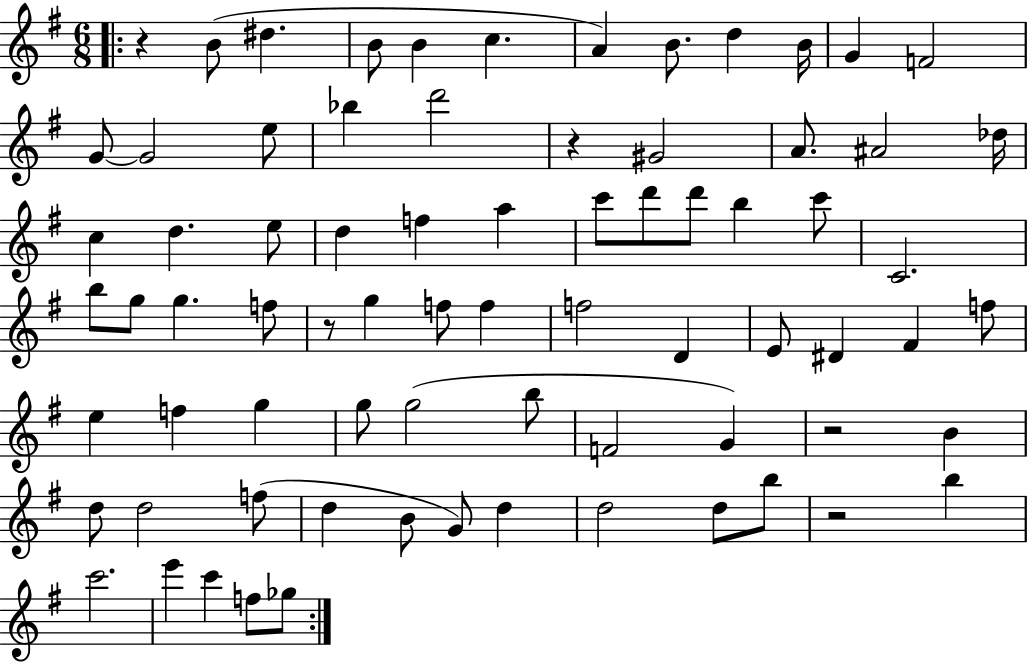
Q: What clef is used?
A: treble